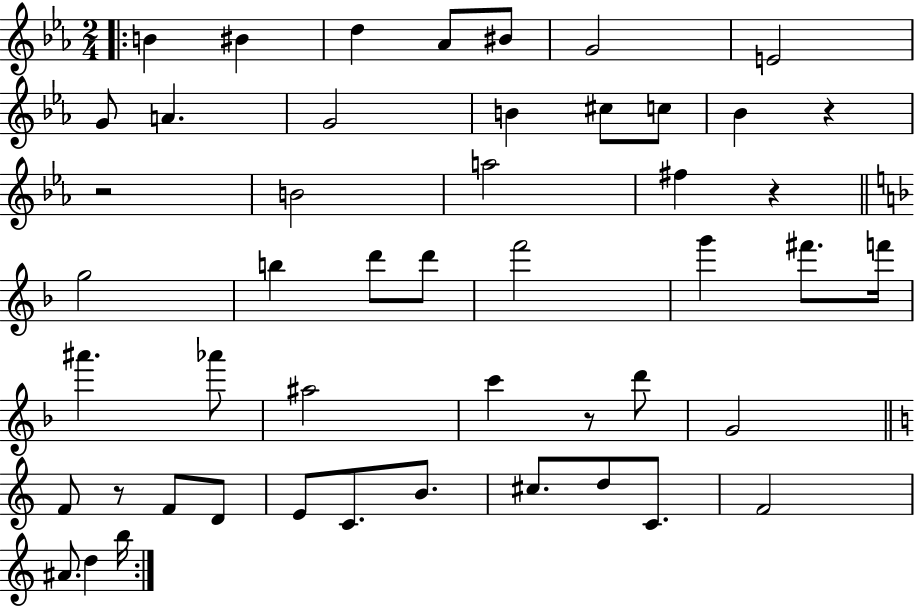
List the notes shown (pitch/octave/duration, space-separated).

B4/q B#4/q D5/q Ab4/e B#4/e G4/h E4/h G4/e A4/q. G4/h B4/q C#5/e C5/e Bb4/q R/q R/h B4/h A5/h F#5/q R/q G5/h B5/q D6/e D6/e F6/h G6/q F#6/e. F6/s A#6/q. Ab6/e A#5/h C6/q R/e D6/e G4/h F4/e R/e F4/e D4/e E4/e C4/e. B4/e. C#5/e. D5/e C4/e. F4/h A#4/e. D5/q B5/s